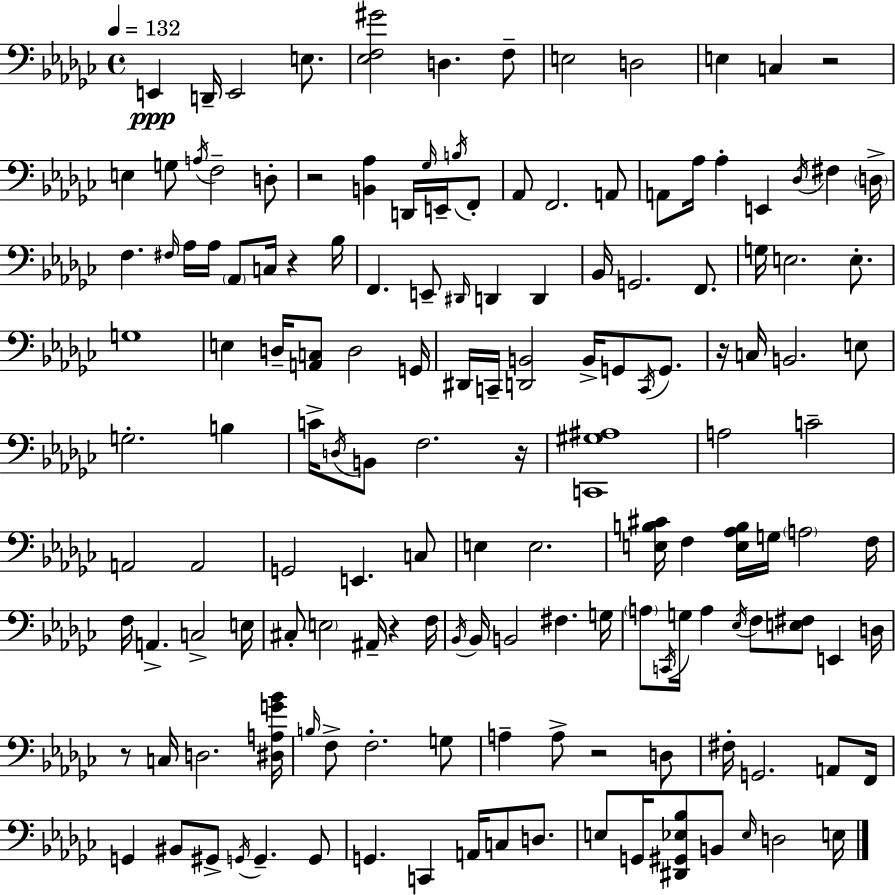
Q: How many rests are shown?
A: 8